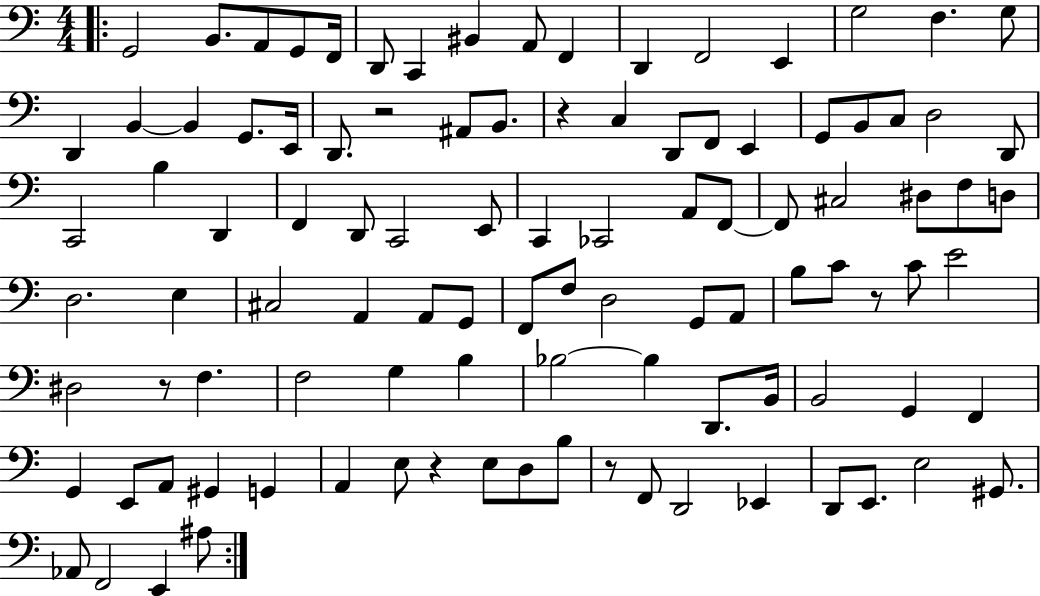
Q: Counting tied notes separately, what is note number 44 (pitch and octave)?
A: F2